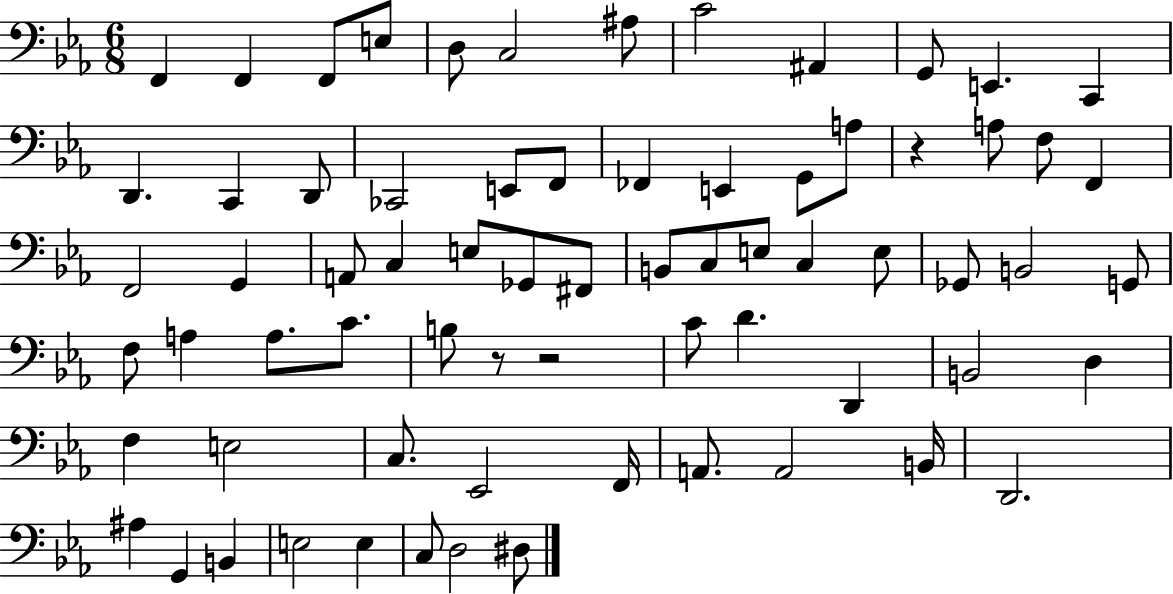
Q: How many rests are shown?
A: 3